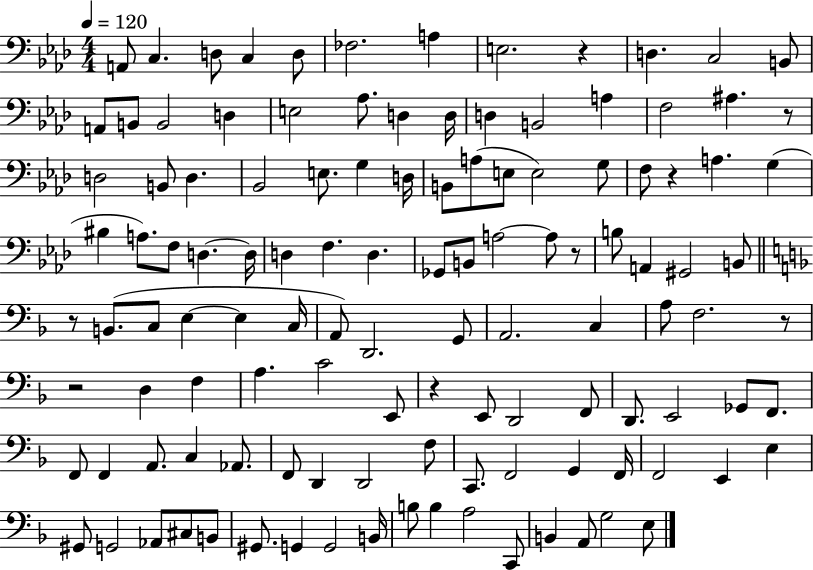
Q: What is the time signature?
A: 4/4